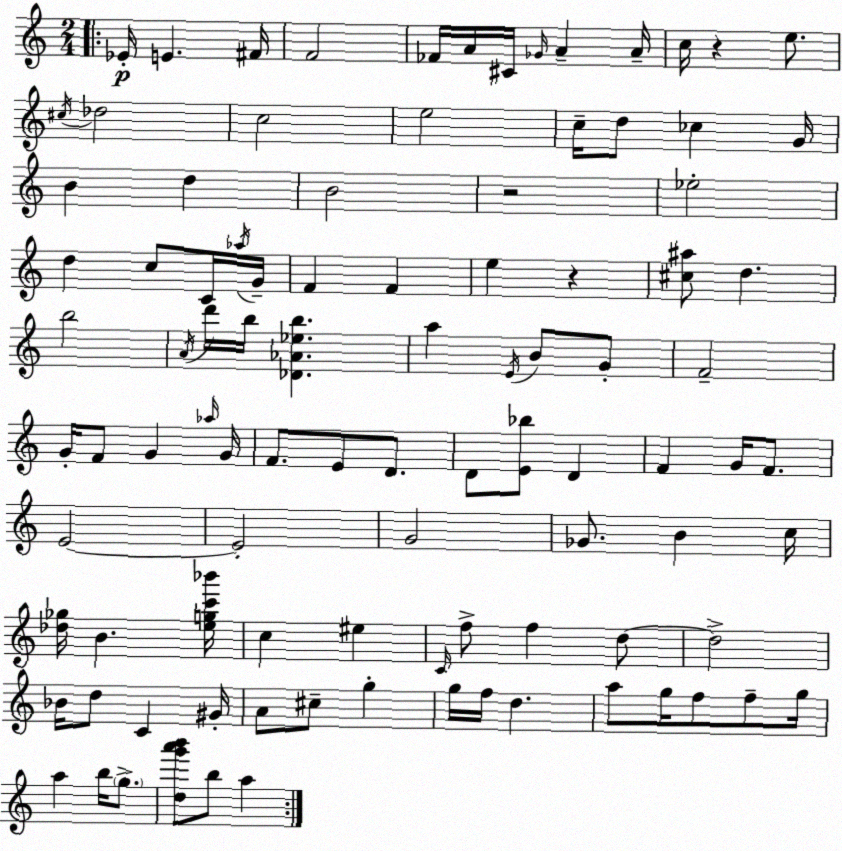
X:1
T:
M:2/4
L:1/8
K:Am
|: !p!._E/2 =E3 ^F/2 | F4 | _F/2 A/2 ^C/2 {_G/2} !tenuto!A2 !tenuto!A/2 | c/2 z2 e3/2 |
{/^c/2} _d4 | c4 | e4 | !tenuto!c/2 d _c2 G/2 |
B2 d2 | B4 | z4 | ._e4 |
d2 c C/2 {/_a/2} !tenuto!G/2 | F2 F2 | e2 z2 | [^c^a] d3 |
b4 | {/A/2} d'/2 b/2 [_D_A_eb]3 | a2 {/E/2} B .G | !tenuto!F4 |
.G/2 F G2 {_a/2} G/2 | F3/2 E D3/2 | D [E_b] D2 | F2 G/2 F3/2 |
E4- | .E4 | G4 | _G3/2 B2 c/2 |
[_d_g]/2 B3 [e=gc'_b']/2 | c2 ^e2 | {C/2} !accent!f f2 d- | !accent!d4 |
_B/2 d C2 .^G/2 | A !tenuto!^c .g2 | g/2 f/2 d3 | a g/2 f !tenuto!f g/2 |
a2 b/2 !accent!g3/2 | [dg'a'b'] b a2 :|